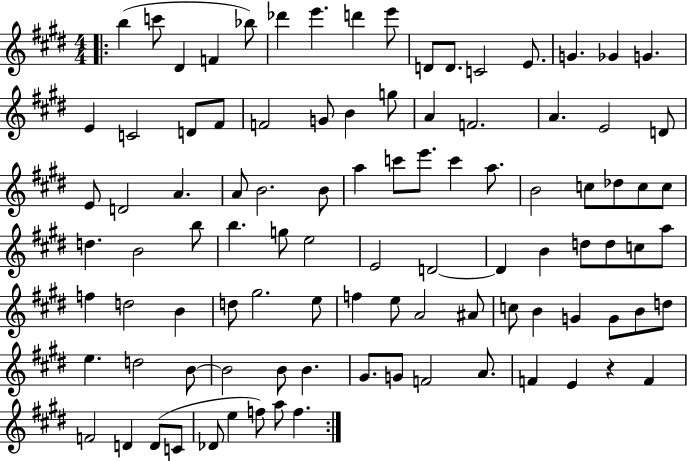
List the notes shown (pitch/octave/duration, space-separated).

B5/q C6/e D#4/q F4/q Bb5/e Db6/q E6/q. D6/q E6/e D4/e D4/e. C4/h E4/e. G4/q. Gb4/q G4/q. E4/q C4/h D4/e F#4/e F4/h G4/e B4/q G5/e A4/q F4/h. A4/q. E4/h D4/e E4/e D4/h A4/q. A4/e B4/h. B4/e A5/q C6/e E6/e. C6/q A5/e. B4/h C5/e Db5/e C5/e C5/e D5/q. B4/h B5/e B5/q. G5/e E5/h E4/h D4/h D4/q B4/q D5/e D5/e C5/e A5/e F5/q D5/h B4/q D5/e G#5/h. E5/e F5/q E5/e A4/h A#4/e C5/e B4/q G4/q G4/e B4/e D5/e E5/q. D5/h B4/e B4/h B4/e B4/q. G#4/e. G4/e F4/h A4/e. F4/q E4/q R/q F4/q F4/h D4/q D4/e C4/e Db4/e E5/q F5/e A5/e F5/q.